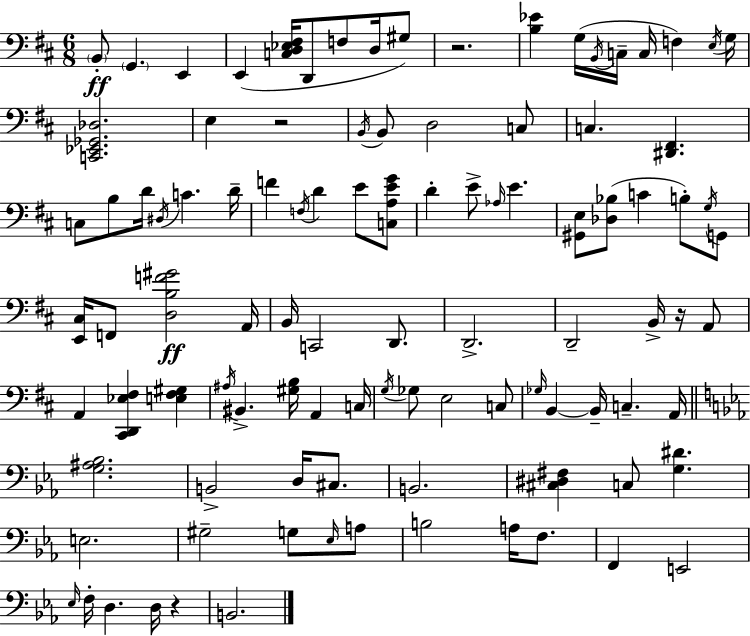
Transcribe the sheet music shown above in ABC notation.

X:1
T:
M:6/8
L:1/8
K:D clef=bass
!ff!.B,, G,,3 E,,2 | (E,,2 [=C,D,_E,F,]/2 D,, =F, D,/2 ^G,) | z6 | [B,_E]2 (G,/2 {/B,,/2} !tenuto!=C,/2 =C,/2 =F,2) {/=E,/2} G,/2 |
[=C,,_E,,_G,,_D,]6 | E,2 z4 | {/B,,/2} B,, D,4 =C, | =C,3 [^D,,F,,]3 |
=C, B, D/2 {/^D,/2} =C3 !tenuto!=D/2 | =F2 {/=F,/2} D2 E [=C,A,EG] | .D2 !accent!E {_A,/2} E3 | [^G,,E,] ([_D,_B,] =C2 .=B,) {/=G,/2} =G,, |
[E,,C,]/2 =F,, !ff![D,B,=F^G]4 A,,/2 | B,,/2 =C,,4 D,,3/2 | !accent!D,,6 | !tenuto!D,,4 !accent!B,,/2 z/2 A,, |
A,,2 [C,,D,,_E,F,]2 [=E,F,^G,]2 | {/^A,/2} !accent!^B,,3 [^G,=B,]/2 =A,,2 =C,/2 | {/G,/2} _G, E,4 =C, | {_G,/2} B,,2- !tenuto!B,,/2 !tenuto!=C,3 A,,/2 ||
K:Cm clef=bass
[G,^A,B,]6 | !accent!=B,,4 D,/2 ^C,3/2 | =B,,6 | [^C,^D,^F,]2 =C, [G,^D]3 |
=E,6 | !tenuto!^G,4 =G, {E,/2} =A, | =B,4 =A,/2 F,3/2 | F,,2 =E,,4 |
{E,/2} .F,/2 D,3 D,/2 z2 | =B,,6 |]